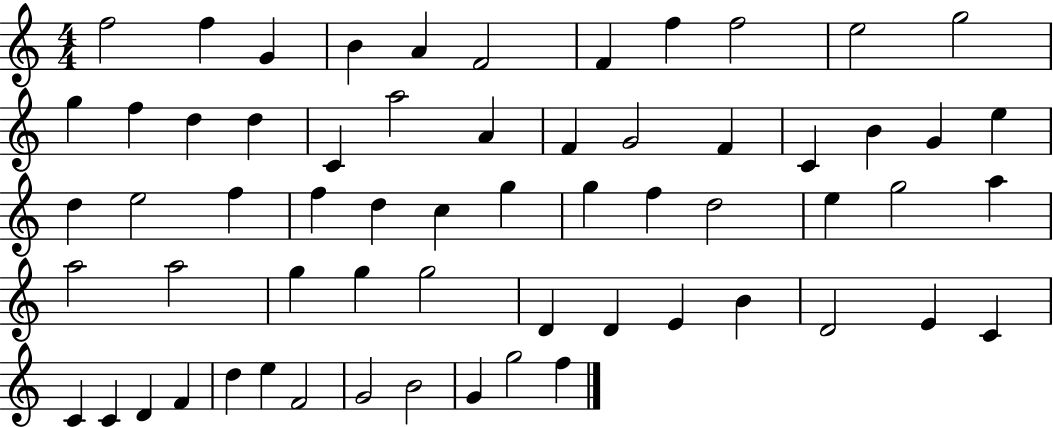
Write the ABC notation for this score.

X:1
T:
M:4/4
L:1/8
K:C
f4 f2 G2 | B2 A2 F4 | F2 f2 f4 | e4 g4 |
g2 f2 d2 d2 | C2 a4 A2 | F2 G4 F2 | C2 B2 G2 e2 |
d2 e4 f2 | f2 d2 c2 g2 | g2 f2 d4 | e2 g4 a2 |
a4 a4 | g2 g2 g4 | D2 D2 E2 B2 | D4 E2 C2 |
C2 C2 D2 F2 | d2 e2 F4 | G4 B4 | G2 g4 f2 |]